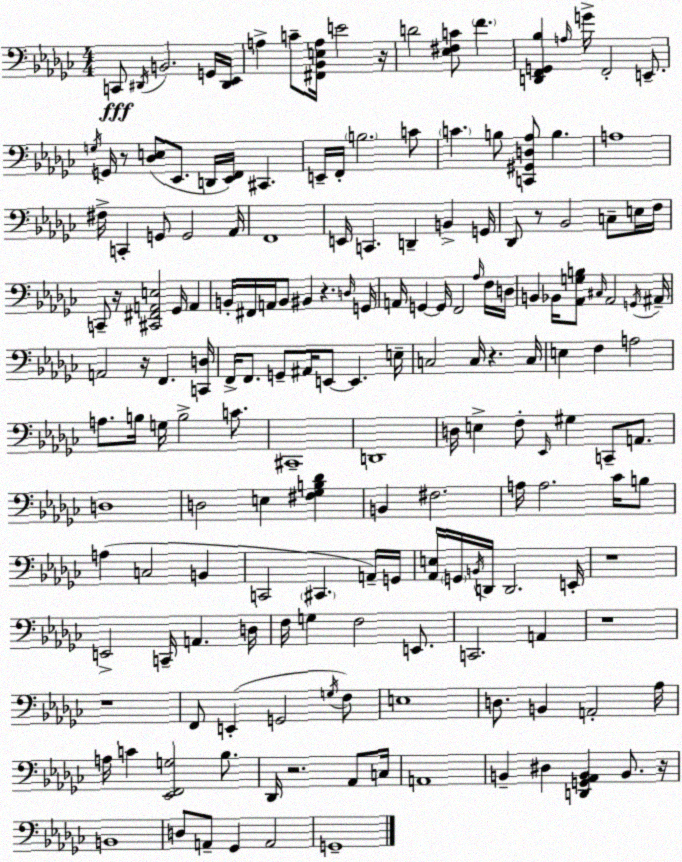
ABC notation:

X:1
T:
M:4/4
L:1/8
K:Ebm clef=bass
!fff!=C,, {/^D,,/2} =B,,6 =G,,/2 [^D,,E,,]/2 | !accent!=A,2 !tenuto!=C [^F,,B,,=E,=A,]/2 =E4 z/2 | =D4 [E,^F,=C] =F3 | [=D,,F,,=G,,B,]2 {=A,/2} !accent!=G/2 .F,,4 !tenuto!=E,,3/2 |
{/=G,/2} =G,,/2 z ([D,=E,] _E,,3/2 =D,,/2 [_E,,F,,]/2) ^C,,3 | !tenuto!=E,,/2 .F,,/2 =B,6 =C | =C3 =B, [=C,,^G,,=D,A,] =B,3 | =A,8 |
!accent!^F,/2 .=C,,2 =G,, =G,,4 A,,/2 | F,,8 | =E,,/2 =C,,3 !tenuto!=D,,2 !accent!=B,,2 =G,,/2 | D,, z B,,4 !tenuto!=C, =E,/2 F,/2 |
!tenuto!=C,, z/2 [^C,,^F,,=A,,=E,]4 G,,/2 =A,,2 | .=B,,/2 ^F,,/2 =A,,/2 =B,, ^B,,2 z3 {=D,/2} =G,,/2 | =A,,/2 =G,,2- =G,,/2 F,,4 {_A,/2} F,/2 =D,/2 | =B,,2 _B,,/2 [A,,=G,=B,] {^C,/2} A,,4 {/=G,,/2} !tenuto!^A,,/2 |
=A,,4 z/2 F,,3 [=C,,=D,]/2 | !accent!F,,/2 F,,3/2 !tenuto!=G,, ^A,,/2 =E,,- =E,,3 !tenuto!=E,/2 | =C,4 =C,/2 z3 =C,/2 | =E,2 F,2 =A,4 |
=A,3/2 =B,/2 =G,/2 !accent!=B,4 =C3/2 | !tenuto!^C,,8 | =D,,8 | =D,/2 !accent!=E,2 .F, {_E,,/2} ^G,2 !tenuto!=C,, =A,,3/2 |
=D,8 | =D,4 =E,2 [^F,G,=B,_D]2 | =B,,2 ^F,6 | =A,/2 =A,6 C/2 =B, |
(=A,2 =C,4 =B,,2 | =C,,4 ^C,,3 !tenuto!=A,,/2) =G,,/2 | [A,,=E,]/2 =G,,/2 {/=B,,/2} =D,,/2 =D,,6 .=E,,/2 | z8 |
!accent!=E,,4 !tenuto!=C,,/2 =A,,3 =D,/2 | F,/2 =G,2 F,4 =E,,3/2 | =C,,6 =A,,2 | z8 |
z8 | F,, (.=E,,2 =G,,4 {/=G,/2} F,) | =E,8 | =D,3/2 =B,,2 .=A,,4 _A,/2 |
=A,/2 =C2 [E,,F,,=G,]4 B,3/2 | D,,/2 z6 A,, =C,/2 | =A,,8 | !tenuto!=B,,2 ^D,2 [=D,,=G,,A,,=B,,]2 =B,,3/2 z/2 |
=B,,8 | =D, !tenuto!=A,, G,,2 =A,,4 | !tenuto!=G,,8 |]